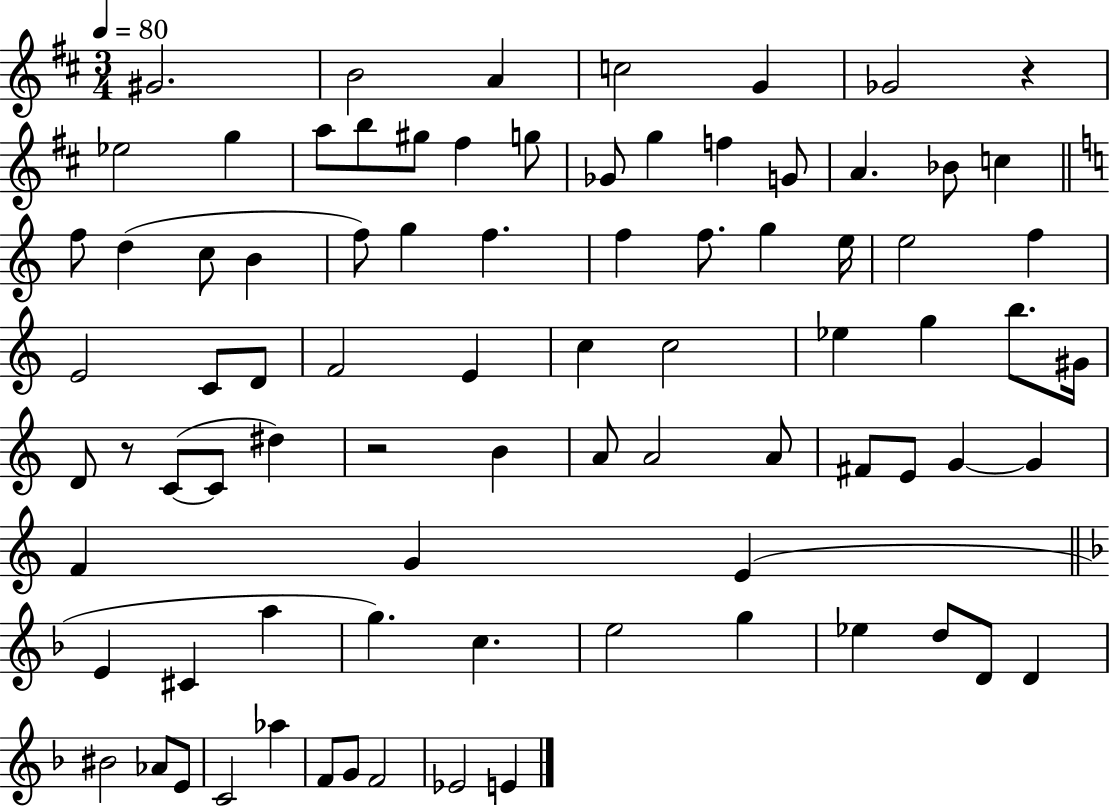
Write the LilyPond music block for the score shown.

{
  \clef treble
  \numericTimeSignature
  \time 3/4
  \key d \major
  \tempo 4 = 80
  gis'2. | b'2 a'4 | c''2 g'4 | ges'2 r4 | \break ees''2 g''4 | a''8 b''8 gis''8 fis''4 g''8 | ges'8 g''4 f''4 g'8 | a'4. bes'8 c''4 | \break \bar "||" \break \key c \major f''8 d''4( c''8 b'4 | f''8) g''4 f''4. | f''4 f''8. g''4 e''16 | e''2 f''4 | \break e'2 c'8 d'8 | f'2 e'4 | c''4 c''2 | ees''4 g''4 b''8. gis'16 | \break d'8 r8 c'8~( c'8 dis''4) | r2 b'4 | a'8 a'2 a'8 | fis'8 e'8 g'4~ g'4 | \break f'4 g'4 e'4( | \bar "||" \break \key f \major e'4 cis'4 a''4 | g''4.) c''4. | e''2 g''4 | ees''4 d''8 d'8 d'4 | \break bis'2 aes'8 e'8 | c'2 aes''4 | f'8 g'8 f'2 | ees'2 e'4 | \break \bar "|."
}